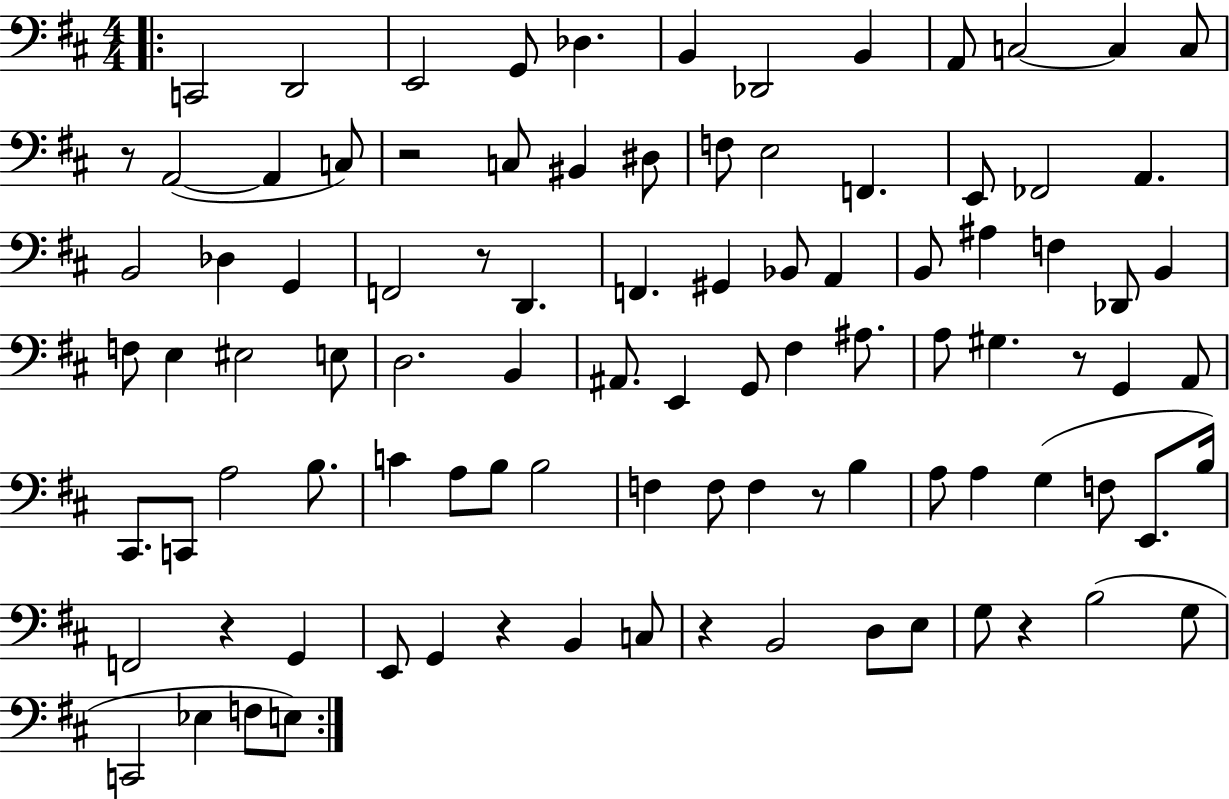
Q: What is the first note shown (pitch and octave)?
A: C2